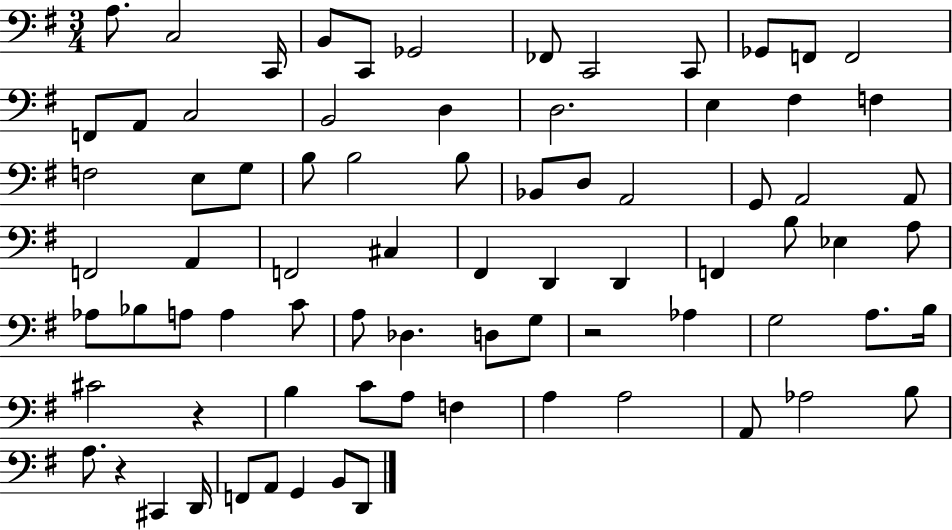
A3/e. C3/h C2/s B2/e C2/e Gb2/h Fb2/e C2/h C2/e Gb2/e F2/e F2/h F2/e A2/e C3/h B2/h D3/q D3/h. E3/q F#3/q F3/q F3/h E3/e G3/e B3/e B3/h B3/e Bb2/e D3/e A2/h G2/e A2/h A2/e F2/h A2/q F2/h C#3/q F#2/q D2/q D2/q F2/q B3/e Eb3/q A3/e Ab3/e Bb3/e A3/e A3/q C4/e A3/e Db3/q. D3/e G3/e R/h Ab3/q G3/h A3/e. B3/s C#4/h R/q B3/q C4/e A3/e F3/q A3/q A3/h A2/e Ab3/h B3/e A3/e. R/q C#2/q D2/s F2/e A2/e G2/q B2/e D2/e